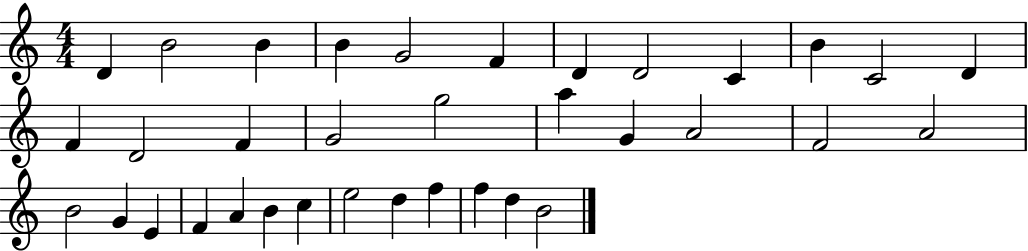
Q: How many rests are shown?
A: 0